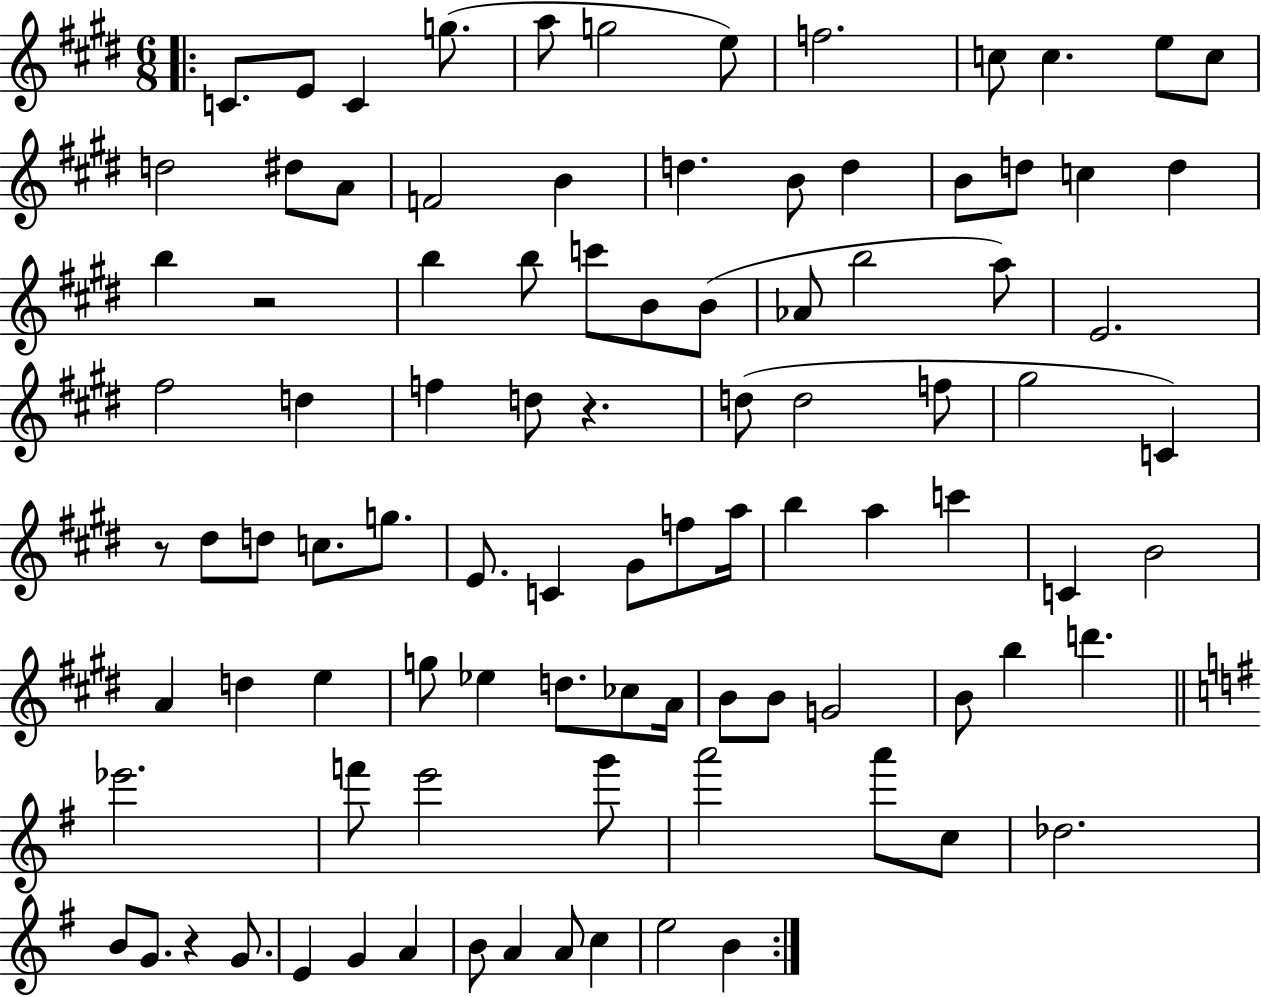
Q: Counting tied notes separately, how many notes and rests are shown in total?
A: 95